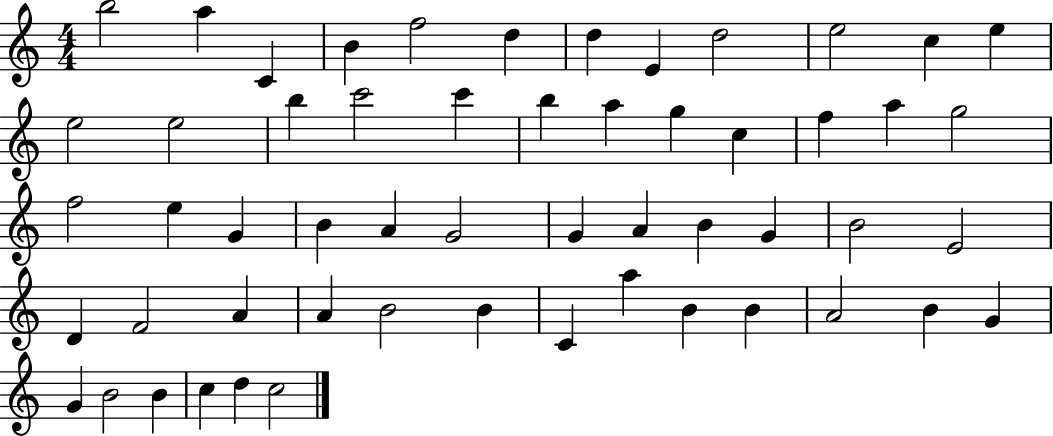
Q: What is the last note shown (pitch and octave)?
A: C5